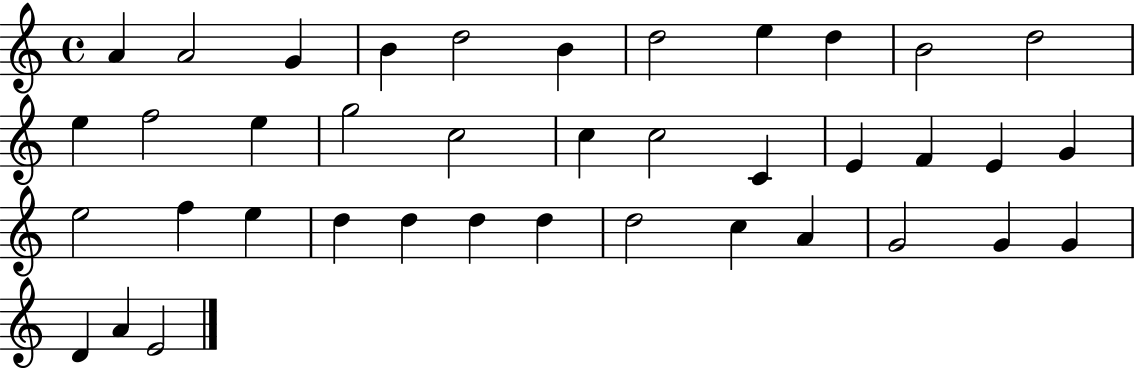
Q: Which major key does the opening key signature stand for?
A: C major